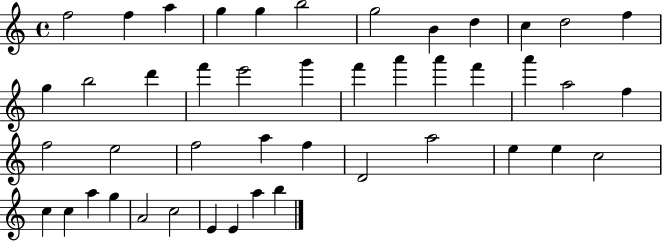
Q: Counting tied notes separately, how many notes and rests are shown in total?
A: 45